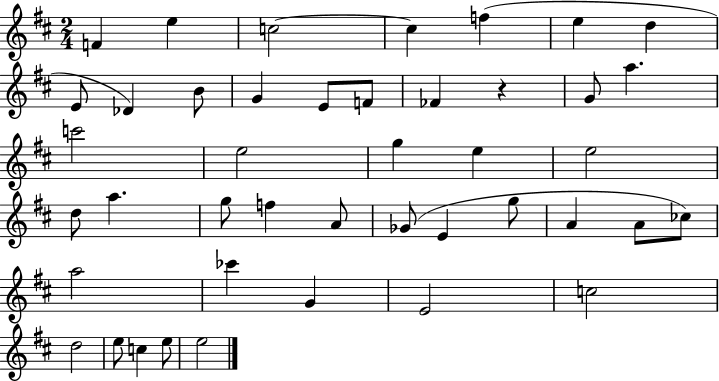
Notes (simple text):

F4/q E5/q C5/h C5/q F5/q E5/q D5/q E4/e Db4/q B4/e G4/q E4/e F4/e Fb4/q R/q G4/e A5/q. C6/h E5/h G5/q E5/q E5/h D5/e A5/q. G5/e F5/q A4/e Gb4/e E4/q G5/e A4/q A4/e Cb5/e A5/h Cb6/q G4/q E4/h C5/h D5/h E5/e C5/q E5/e E5/h